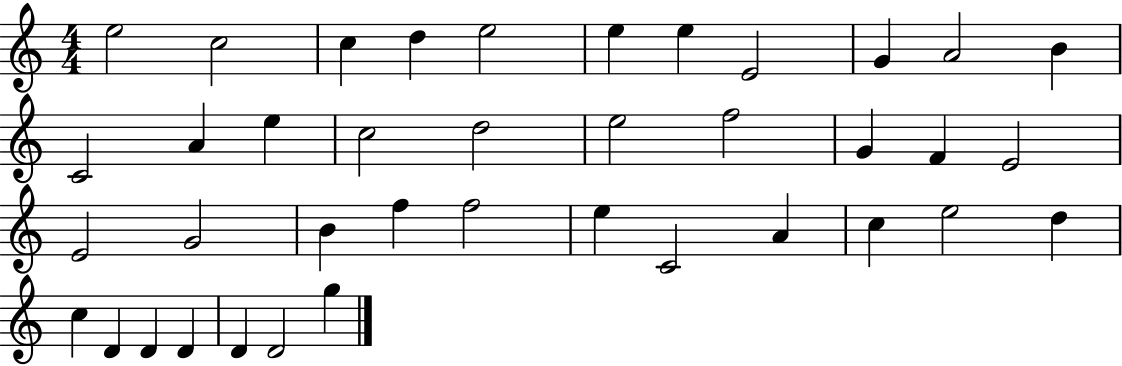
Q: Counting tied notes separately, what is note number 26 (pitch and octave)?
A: F5